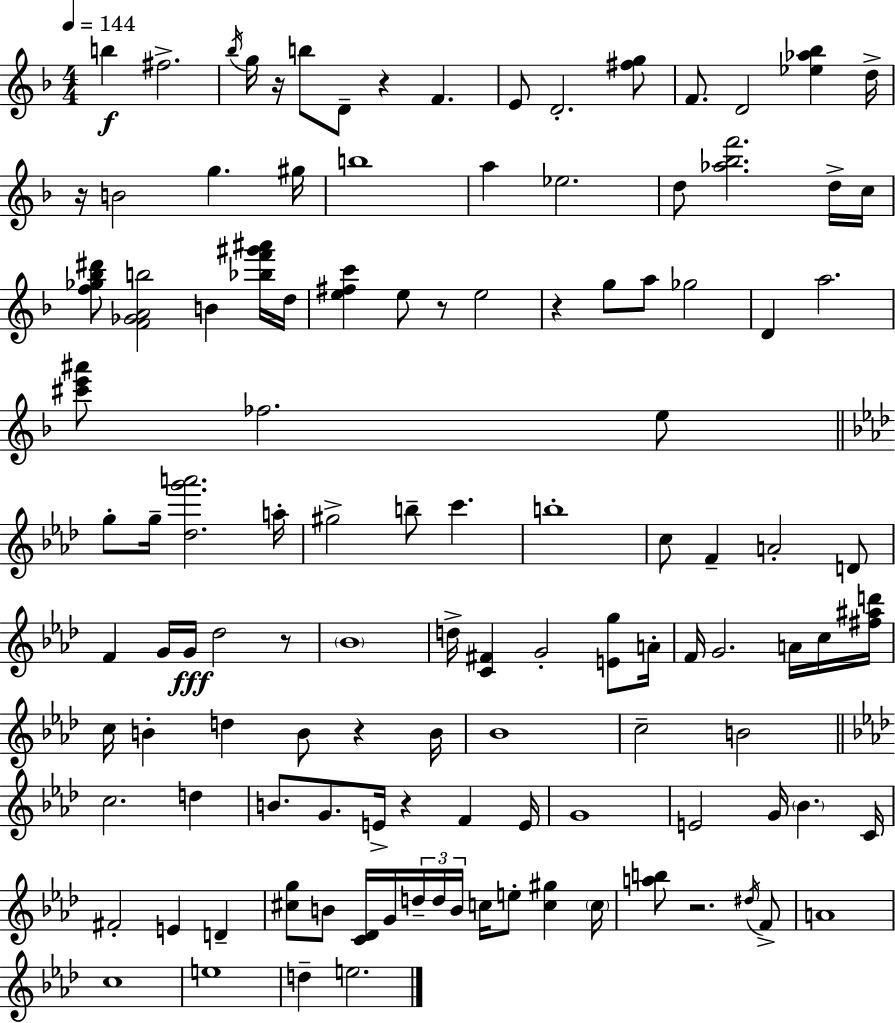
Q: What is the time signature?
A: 4/4